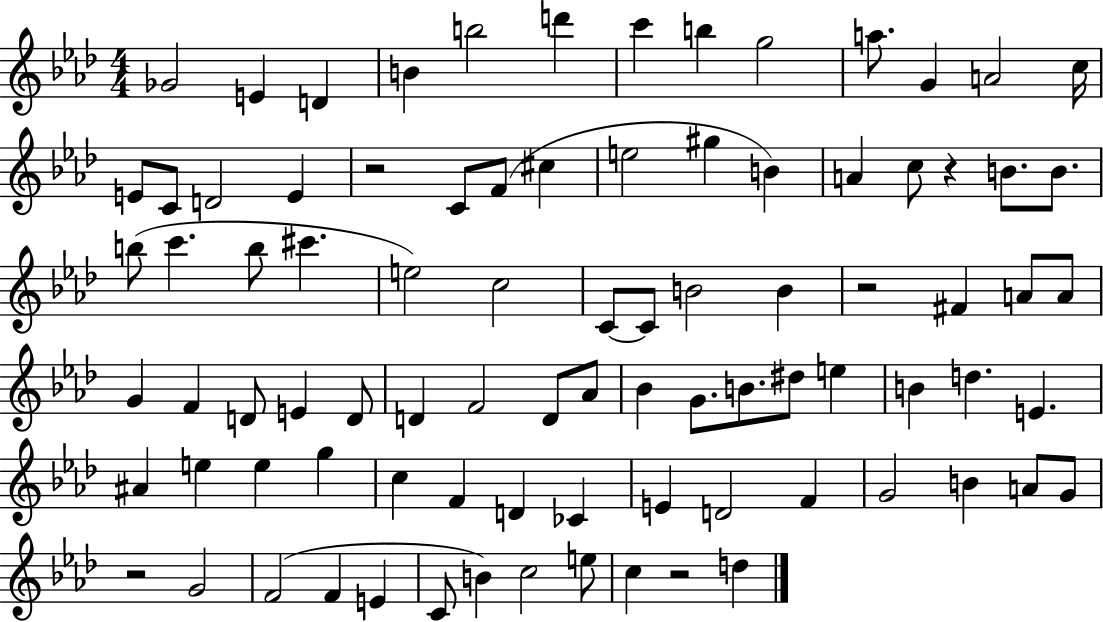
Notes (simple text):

Gb4/h E4/q D4/q B4/q B5/h D6/q C6/q B5/q G5/h A5/e. G4/q A4/h C5/s E4/e C4/e D4/h E4/q R/h C4/e F4/e C#5/q E5/h G#5/q B4/q A4/q C5/e R/q B4/e. B4/e. B5/e C6/q. B5/e C#6/q. E5/h C5/h C4/e C4/e B4/h B4/q R/h F#4/q A4/e A4/e G4/q F4/q D4/e E4/q D4/e D4/q F4/h D4/e Ab4/e Bb4/q G4/e. B4/e. D#5/e E5/q B4/q D5/q. E4/q. A#4/q E5/q E5/q G5/q C5/q F4/q D4/q Cb4/q E4/q D4/h F4/q G4/h B4/q A4/e G4/e R/h G4/h F4/h F4/q E4/q C4/e B4/q C5/h E5/e C5/q R/h D5/q